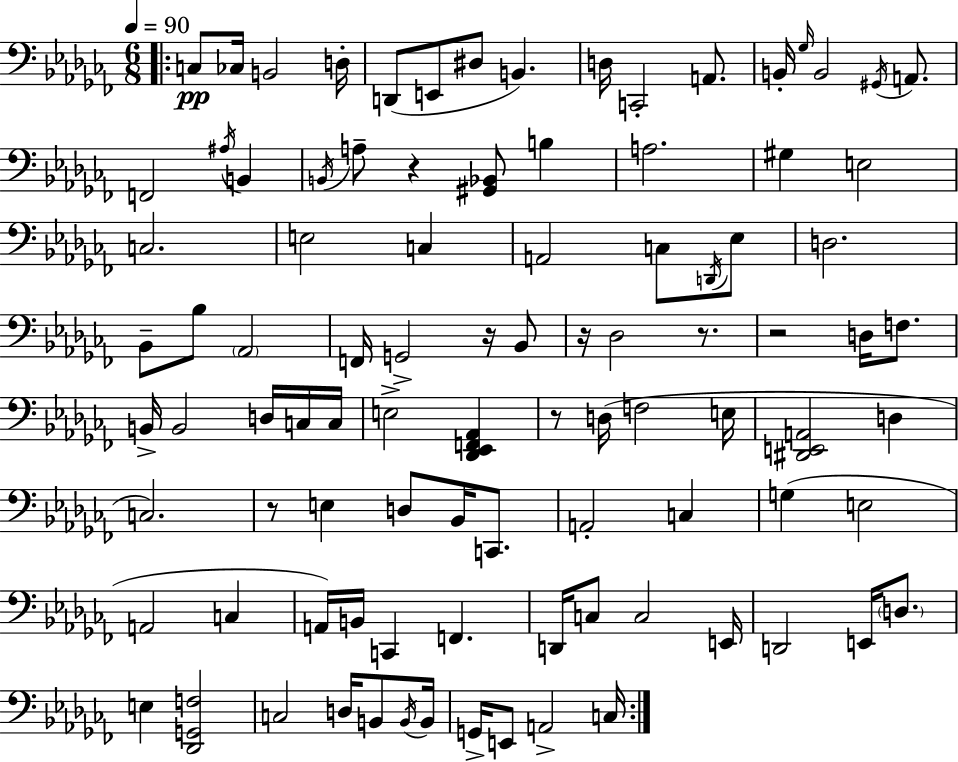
X:1
T:
M:6/8
L:1/8
Q:1/4=90
K:Abm clef=bass
|: !pp!=C, _C,/2 =B,,4 .=D,/2 | (=D,, =E,, ^D, =B,,3) | =D,/2 .=C,,4 =A,,3/2 | .=B,,/2 {G,/2} =B,,4 {/^G,,/2} =A,,3/2 |
=F,,4 {/^A,/2} =B,,2 | {/=B,,/2} !tenuto!=A, z2 [^G,,_B,,] =B,2 | =A,6 | ^G,2 =E,4 |
=C,6 | =E,4 =C,2 | =A,,4 =C, {/=D,,/2} E, | =D,6 |
!tenuto!B,, B, A,,4 | =F,,/2 !accent!=G,,4 z/2 B,, | z/2 D,4 z3/2 | z4 =D,/2 =F,3/2 |
!accent!=B,,/2 =B,,4 =D,/2 =C,/2 =C,/2 | !accent!=E,4 [D,,_E,,=F,,A,,]2 | z (=D,/2 =F,4 =E,/2 | [^D,,=E,,=A,,]4 =D,2 |
=C,6) | z =E,2 =D, B,,/2 =C,,3/2 | .=A,,4 =C,2 | (=G,2 =E,4 |
=A,,4 =C,2 | =A,,/2) =B,,/2 =C,,2 =F,,3 | =D,,/2 =C, =C,4 =E,,/2 | =D,,4 =E,,/2 =D,3/2 |
=E,2 [D,,=G,,=F,]4 | =C,4 =D,/2 =B,, {/=B,,/2} =B,,/2 | !accent!=G,,/2 =E,, !accent!=A,,4 =C,/2 :|